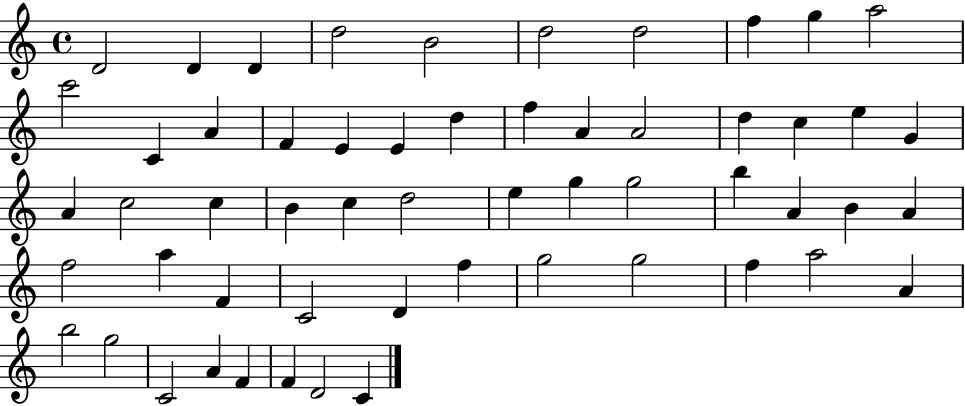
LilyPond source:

{
  \clef treble
  \time 4/4
  \defaultTimeSignature
  \key c \major
  d'2 d'4 d'4 | d''2 b'2 | d''2 d''2 | f''4 g''4 a''2 | \break c'''2 c'4 a'4 | f'4 e'4 e'4 d''4 | f''4 a'4 a'2 | d''4 c''4 e''4 g'4 | \break a'4 c''2 c''4 | b'4 c''4 d''2 | e''4 g''4 g''2 | b''4 a'4 b'4 a'4 | \break f''2 a''4 f'4 | c'2 d'4 f''4 | g''2 g''2 | f''4 a''2 a'4 | \break b''2 g''2 | c'2 a'4 f'4 | f'4 d'2 c'4 | \bar "|."
}